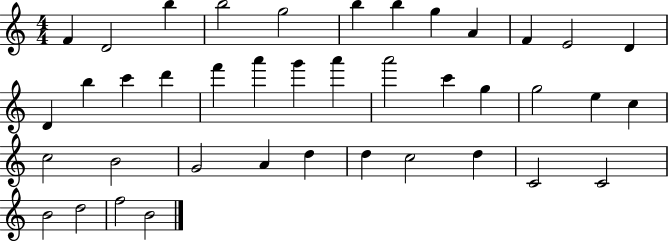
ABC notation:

X:1
T:
M:4/4
L:1/8
K:C
F2 D4 b2 | b4 g4 | b2 b2 g2 A2 | F2 E4 D2 |
D2 b2 c'2 d'2 | f'2 a'2 g'2 a'2 | a'4 c'2 g2 | g4 e2 c2 |
c4 B4 | G4 A2 d2 | d2 c4 d2 | C4 C4 |
B4 d4 | f4 B4 |]